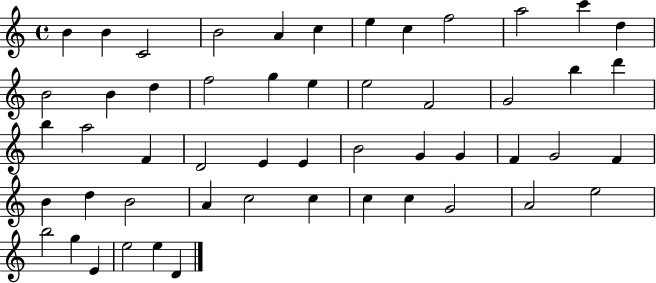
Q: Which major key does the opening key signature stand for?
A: C major